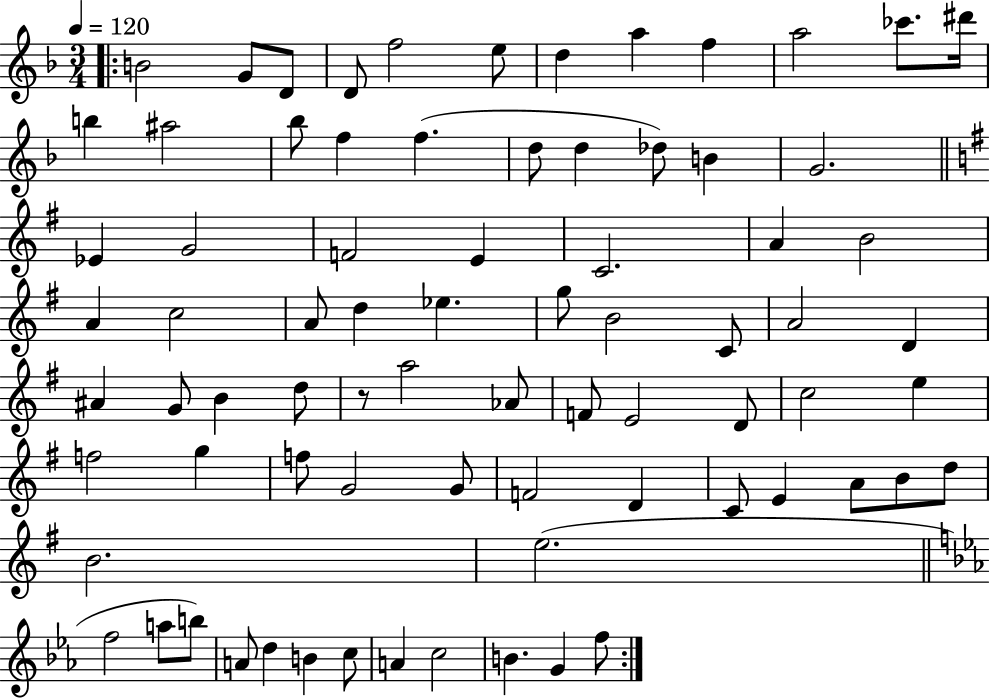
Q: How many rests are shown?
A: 1